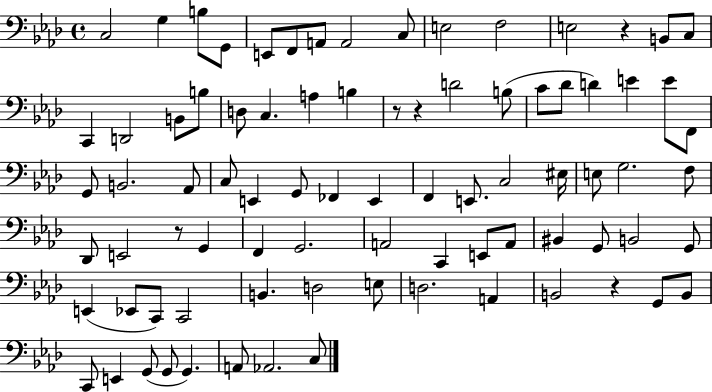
{
  \clef bass
  \time 4/4
  \defaultTimeSignature
  \key aes \major
  c2 g4 b8 g,8 | e,8 f,8 a,8 a,2 c8 | e2 f2 | e2 r4 b,8 c8 | \break c,4 d,2 b,8 b8 | d8 c4. a4 b4 | r8 r4 d'2 b8( | c'8 des'8 d'4) e'4 e'8 f,8 | \break g,8 b,2. aes,8 | c8 e,4 g,8 fes,4 e,4 | f,4 e,8. c2 eis16 | e8 g2. f8 | \break des,8 e,2 r8 g,4 | f,4 g,2. | a,2 c,4 e,8 a,8 | bis,4 g,8 b,2 g,8 | \break e,4( ees,8 c,8) c,2 | b,4. d2 e8 | d2. a,4 | b,2 r4 g,8 b,8 | \break c,8 e,4 g,8( g,8 g,4.) | a,8 aes,2. c8 | \bar "|."
}